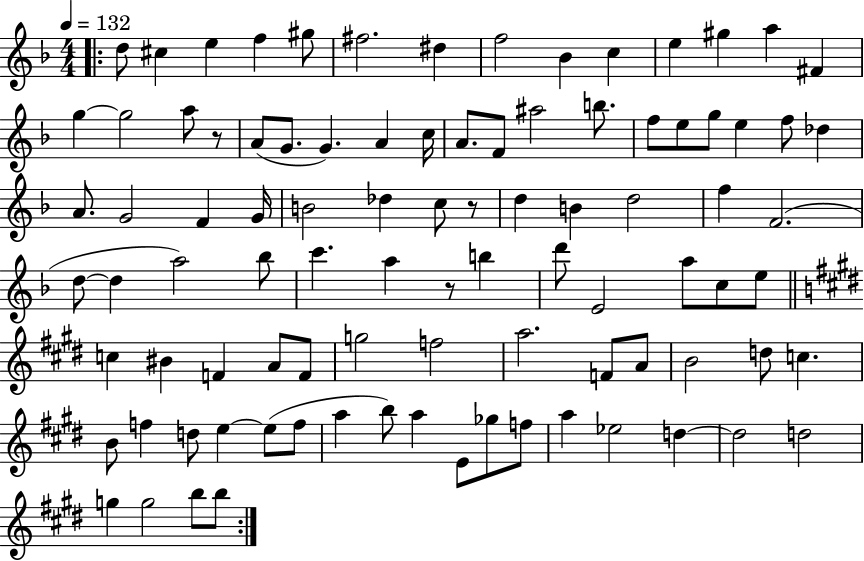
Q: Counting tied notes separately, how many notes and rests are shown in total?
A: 93